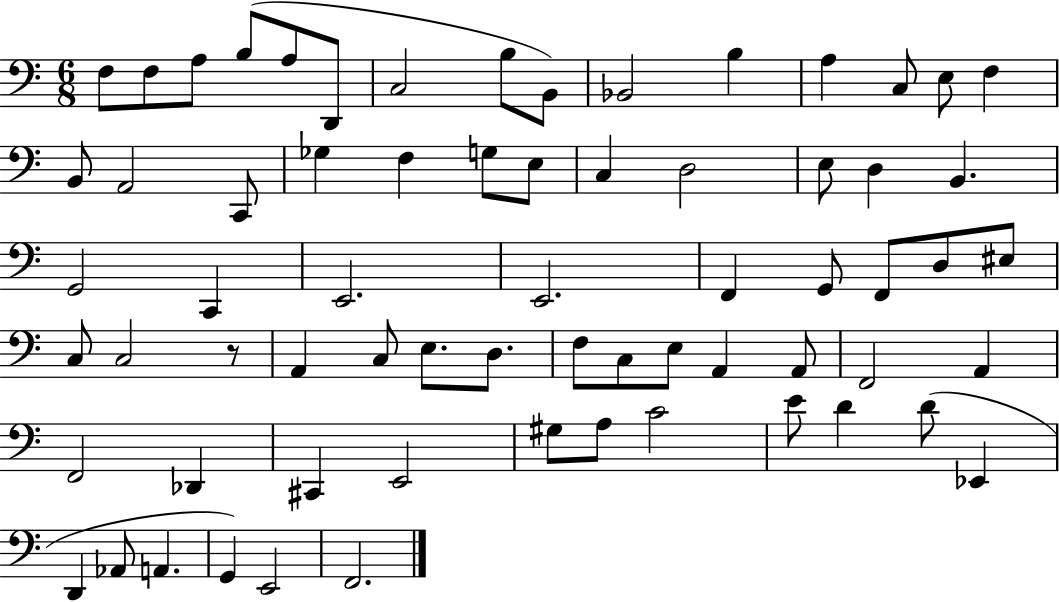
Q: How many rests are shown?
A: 1